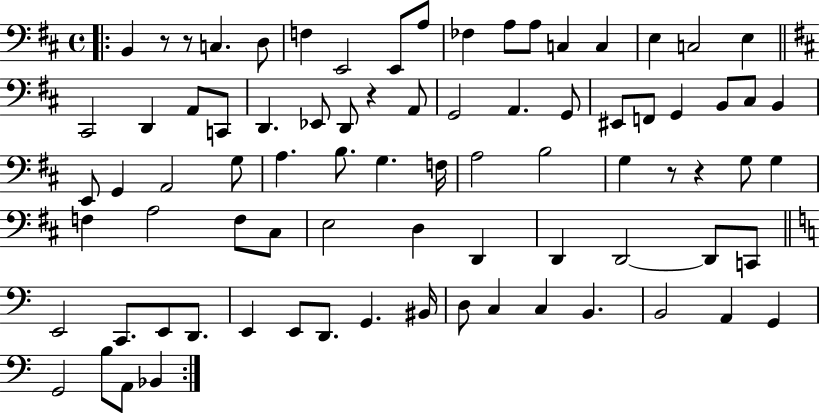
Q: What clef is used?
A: bass